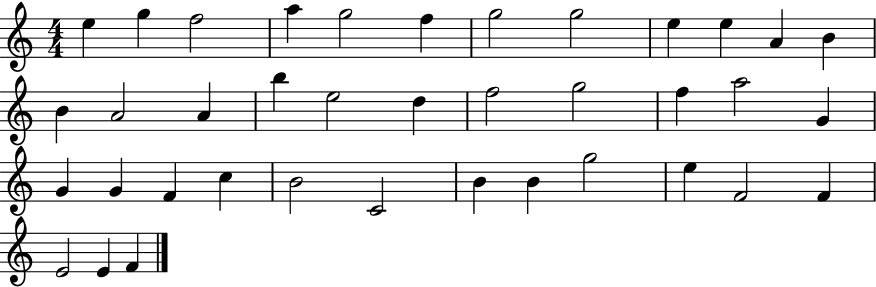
{
  \clef treble
  \numericTimeSignature
  \time 4/4
  \key c \major
  e''4 g''4 f''2 | a''4 g''2 f''4 | g''2 g''2 | e''4 e''4 a'4 b'4 | \break b'4 a'2 a'4 | b''4 e''2 d''4 | f''2 g''2 | f''4 a''2 g'4 | \break g'4 g'4 f'4 c''4 | b'2 c'2 | b'4 b'4 g''2 | e''4 f'2 f'4 | \break e'2 e'4 f'4 | \bar "|."
}